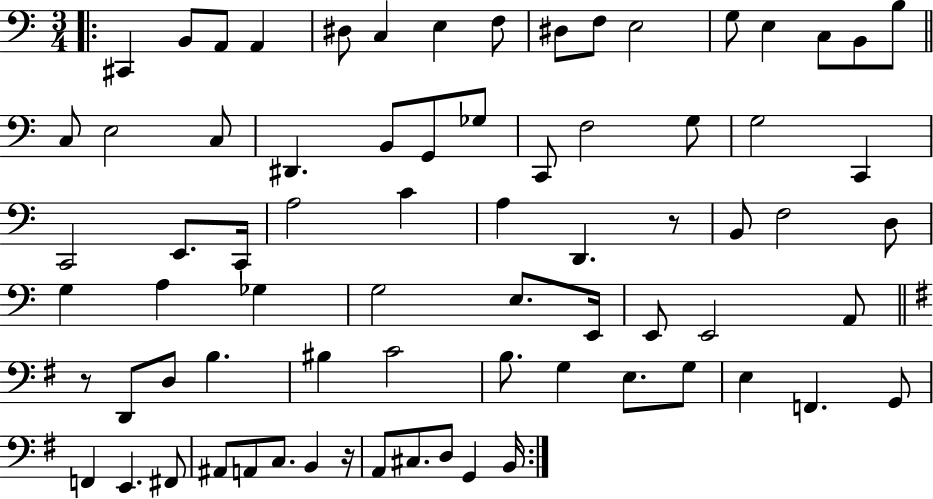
{
  \clef bass
  \numericTimeSignature
  \time 3/4
  \key c \major
  \repeat volta 2 { \bar ".|:" cis,4 b,8 a,8 a,4 | dis8 c4 e4 f8 | dis8 f8 e2 | g8 e4 c8 b,8 b8 | \break \bar "||" \break \key c \major c8 e2 c8 | dis,4. b,8 g,8 ges8 | c,8 f2 g8 | g2 c,4 | \break c,2 e,8. c,16 | a2 c'4 | a4 d,4. r8 | b,8 f2 d8 | \break g4 a4 ges4 | g2 e8. e,16 | e,8 e,2 a,8 | \bar "||" \break \key e \minor r8 d,8 d8 b4. | bis4 c'2 | b8. g4 e8. g8 | e4 f,4. g,8 | \break f,4 e,4. fis,8 | ais,8 a,8 c8. b,4 r16 | a,8 cis8. d8 g,4 b,16 | }
}